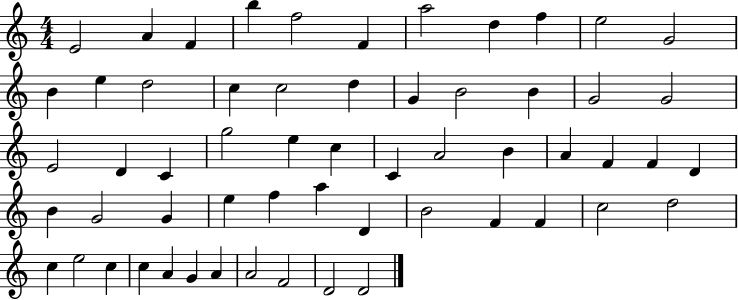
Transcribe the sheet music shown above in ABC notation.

X:1
T:
M:4/4
L:1/8
K:C
E4 A2 F2 | b2 f4 F2 | a4 d2 f2 | e4 G4 |
B2 e2 d4 | c2 c4 d2 | G2 B4 B2 | G4 G4 |
E4 D2 C2 | g4 e2 c2 | C2 A4 B2 | A2 F2 F2 D2 |
B2 G4 G2 | e2 f2 a2 D2 | B4 F2 F2 | c4 d4 |
c2 e4 c2 | c2 A2 G2 A2 | A4 F4 | D4 D4 |]